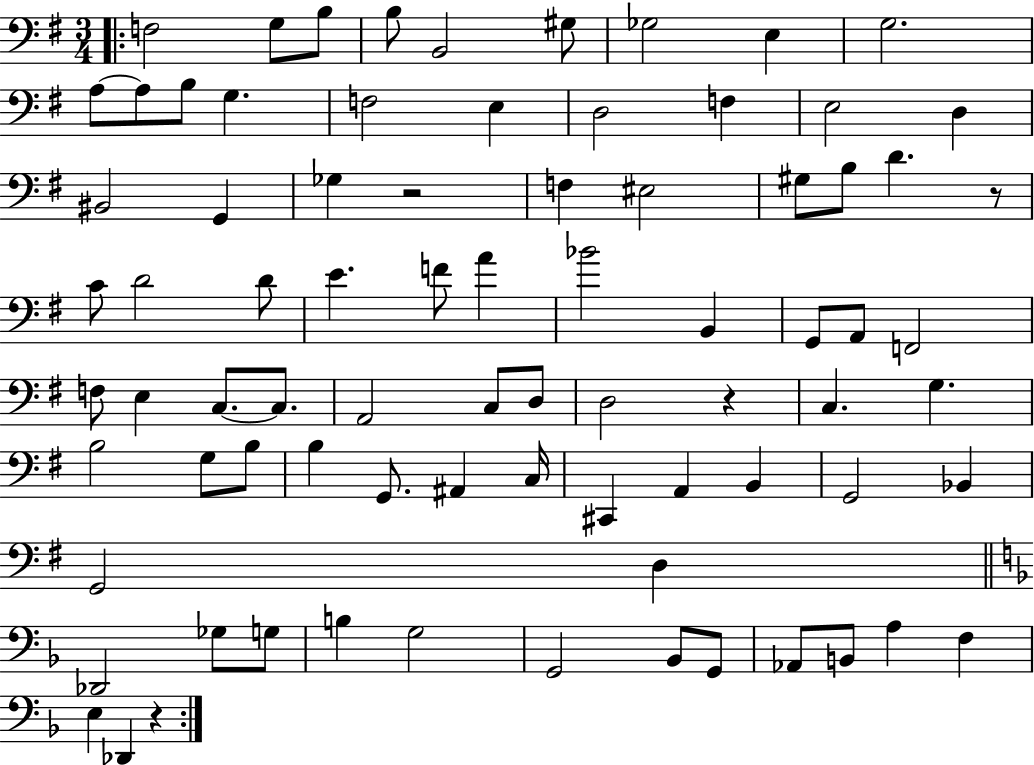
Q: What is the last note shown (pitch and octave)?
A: Db2